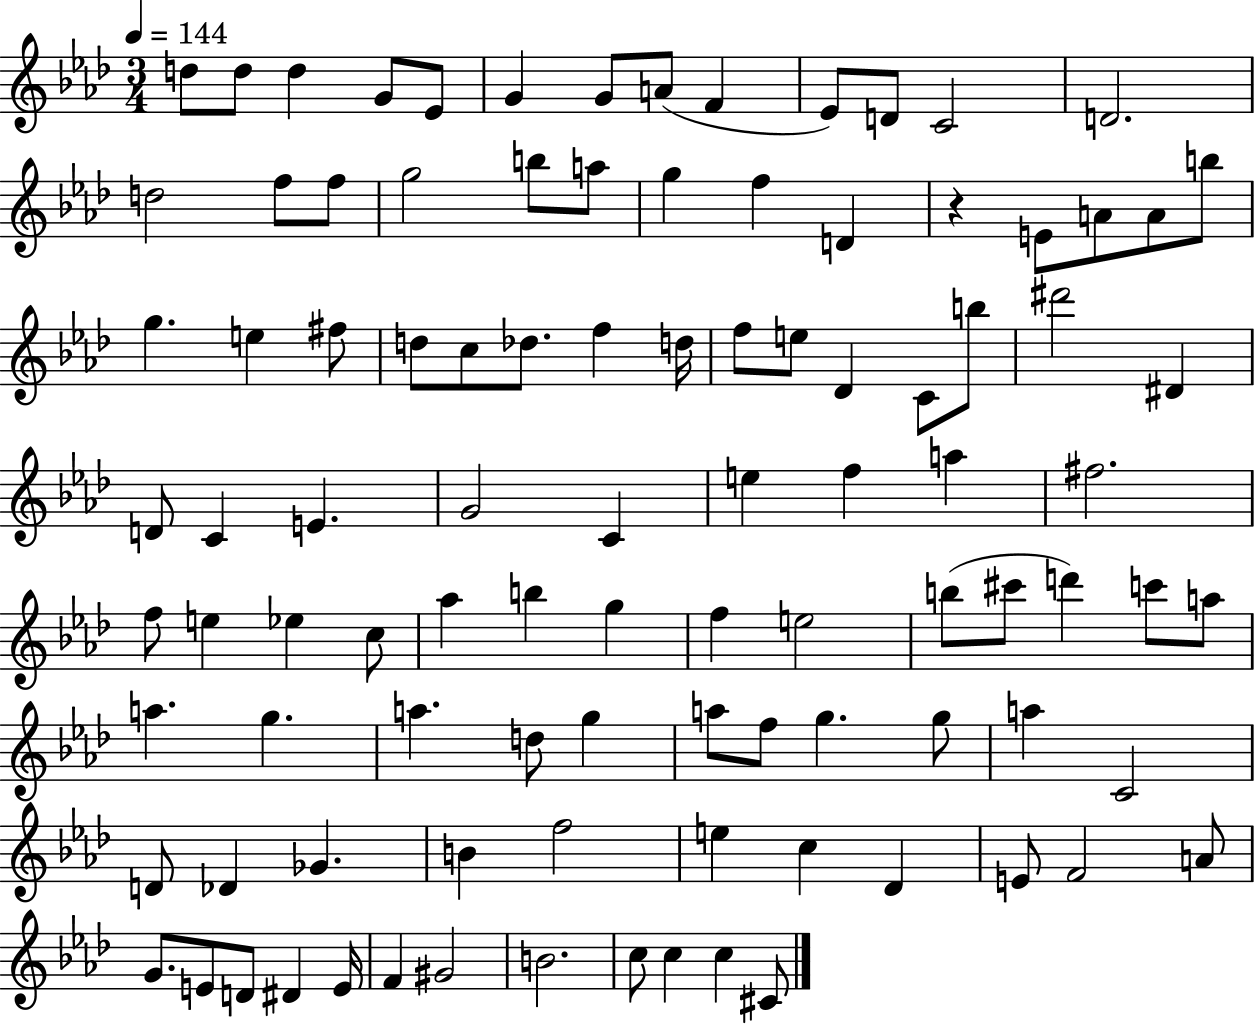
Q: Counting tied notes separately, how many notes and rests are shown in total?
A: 99